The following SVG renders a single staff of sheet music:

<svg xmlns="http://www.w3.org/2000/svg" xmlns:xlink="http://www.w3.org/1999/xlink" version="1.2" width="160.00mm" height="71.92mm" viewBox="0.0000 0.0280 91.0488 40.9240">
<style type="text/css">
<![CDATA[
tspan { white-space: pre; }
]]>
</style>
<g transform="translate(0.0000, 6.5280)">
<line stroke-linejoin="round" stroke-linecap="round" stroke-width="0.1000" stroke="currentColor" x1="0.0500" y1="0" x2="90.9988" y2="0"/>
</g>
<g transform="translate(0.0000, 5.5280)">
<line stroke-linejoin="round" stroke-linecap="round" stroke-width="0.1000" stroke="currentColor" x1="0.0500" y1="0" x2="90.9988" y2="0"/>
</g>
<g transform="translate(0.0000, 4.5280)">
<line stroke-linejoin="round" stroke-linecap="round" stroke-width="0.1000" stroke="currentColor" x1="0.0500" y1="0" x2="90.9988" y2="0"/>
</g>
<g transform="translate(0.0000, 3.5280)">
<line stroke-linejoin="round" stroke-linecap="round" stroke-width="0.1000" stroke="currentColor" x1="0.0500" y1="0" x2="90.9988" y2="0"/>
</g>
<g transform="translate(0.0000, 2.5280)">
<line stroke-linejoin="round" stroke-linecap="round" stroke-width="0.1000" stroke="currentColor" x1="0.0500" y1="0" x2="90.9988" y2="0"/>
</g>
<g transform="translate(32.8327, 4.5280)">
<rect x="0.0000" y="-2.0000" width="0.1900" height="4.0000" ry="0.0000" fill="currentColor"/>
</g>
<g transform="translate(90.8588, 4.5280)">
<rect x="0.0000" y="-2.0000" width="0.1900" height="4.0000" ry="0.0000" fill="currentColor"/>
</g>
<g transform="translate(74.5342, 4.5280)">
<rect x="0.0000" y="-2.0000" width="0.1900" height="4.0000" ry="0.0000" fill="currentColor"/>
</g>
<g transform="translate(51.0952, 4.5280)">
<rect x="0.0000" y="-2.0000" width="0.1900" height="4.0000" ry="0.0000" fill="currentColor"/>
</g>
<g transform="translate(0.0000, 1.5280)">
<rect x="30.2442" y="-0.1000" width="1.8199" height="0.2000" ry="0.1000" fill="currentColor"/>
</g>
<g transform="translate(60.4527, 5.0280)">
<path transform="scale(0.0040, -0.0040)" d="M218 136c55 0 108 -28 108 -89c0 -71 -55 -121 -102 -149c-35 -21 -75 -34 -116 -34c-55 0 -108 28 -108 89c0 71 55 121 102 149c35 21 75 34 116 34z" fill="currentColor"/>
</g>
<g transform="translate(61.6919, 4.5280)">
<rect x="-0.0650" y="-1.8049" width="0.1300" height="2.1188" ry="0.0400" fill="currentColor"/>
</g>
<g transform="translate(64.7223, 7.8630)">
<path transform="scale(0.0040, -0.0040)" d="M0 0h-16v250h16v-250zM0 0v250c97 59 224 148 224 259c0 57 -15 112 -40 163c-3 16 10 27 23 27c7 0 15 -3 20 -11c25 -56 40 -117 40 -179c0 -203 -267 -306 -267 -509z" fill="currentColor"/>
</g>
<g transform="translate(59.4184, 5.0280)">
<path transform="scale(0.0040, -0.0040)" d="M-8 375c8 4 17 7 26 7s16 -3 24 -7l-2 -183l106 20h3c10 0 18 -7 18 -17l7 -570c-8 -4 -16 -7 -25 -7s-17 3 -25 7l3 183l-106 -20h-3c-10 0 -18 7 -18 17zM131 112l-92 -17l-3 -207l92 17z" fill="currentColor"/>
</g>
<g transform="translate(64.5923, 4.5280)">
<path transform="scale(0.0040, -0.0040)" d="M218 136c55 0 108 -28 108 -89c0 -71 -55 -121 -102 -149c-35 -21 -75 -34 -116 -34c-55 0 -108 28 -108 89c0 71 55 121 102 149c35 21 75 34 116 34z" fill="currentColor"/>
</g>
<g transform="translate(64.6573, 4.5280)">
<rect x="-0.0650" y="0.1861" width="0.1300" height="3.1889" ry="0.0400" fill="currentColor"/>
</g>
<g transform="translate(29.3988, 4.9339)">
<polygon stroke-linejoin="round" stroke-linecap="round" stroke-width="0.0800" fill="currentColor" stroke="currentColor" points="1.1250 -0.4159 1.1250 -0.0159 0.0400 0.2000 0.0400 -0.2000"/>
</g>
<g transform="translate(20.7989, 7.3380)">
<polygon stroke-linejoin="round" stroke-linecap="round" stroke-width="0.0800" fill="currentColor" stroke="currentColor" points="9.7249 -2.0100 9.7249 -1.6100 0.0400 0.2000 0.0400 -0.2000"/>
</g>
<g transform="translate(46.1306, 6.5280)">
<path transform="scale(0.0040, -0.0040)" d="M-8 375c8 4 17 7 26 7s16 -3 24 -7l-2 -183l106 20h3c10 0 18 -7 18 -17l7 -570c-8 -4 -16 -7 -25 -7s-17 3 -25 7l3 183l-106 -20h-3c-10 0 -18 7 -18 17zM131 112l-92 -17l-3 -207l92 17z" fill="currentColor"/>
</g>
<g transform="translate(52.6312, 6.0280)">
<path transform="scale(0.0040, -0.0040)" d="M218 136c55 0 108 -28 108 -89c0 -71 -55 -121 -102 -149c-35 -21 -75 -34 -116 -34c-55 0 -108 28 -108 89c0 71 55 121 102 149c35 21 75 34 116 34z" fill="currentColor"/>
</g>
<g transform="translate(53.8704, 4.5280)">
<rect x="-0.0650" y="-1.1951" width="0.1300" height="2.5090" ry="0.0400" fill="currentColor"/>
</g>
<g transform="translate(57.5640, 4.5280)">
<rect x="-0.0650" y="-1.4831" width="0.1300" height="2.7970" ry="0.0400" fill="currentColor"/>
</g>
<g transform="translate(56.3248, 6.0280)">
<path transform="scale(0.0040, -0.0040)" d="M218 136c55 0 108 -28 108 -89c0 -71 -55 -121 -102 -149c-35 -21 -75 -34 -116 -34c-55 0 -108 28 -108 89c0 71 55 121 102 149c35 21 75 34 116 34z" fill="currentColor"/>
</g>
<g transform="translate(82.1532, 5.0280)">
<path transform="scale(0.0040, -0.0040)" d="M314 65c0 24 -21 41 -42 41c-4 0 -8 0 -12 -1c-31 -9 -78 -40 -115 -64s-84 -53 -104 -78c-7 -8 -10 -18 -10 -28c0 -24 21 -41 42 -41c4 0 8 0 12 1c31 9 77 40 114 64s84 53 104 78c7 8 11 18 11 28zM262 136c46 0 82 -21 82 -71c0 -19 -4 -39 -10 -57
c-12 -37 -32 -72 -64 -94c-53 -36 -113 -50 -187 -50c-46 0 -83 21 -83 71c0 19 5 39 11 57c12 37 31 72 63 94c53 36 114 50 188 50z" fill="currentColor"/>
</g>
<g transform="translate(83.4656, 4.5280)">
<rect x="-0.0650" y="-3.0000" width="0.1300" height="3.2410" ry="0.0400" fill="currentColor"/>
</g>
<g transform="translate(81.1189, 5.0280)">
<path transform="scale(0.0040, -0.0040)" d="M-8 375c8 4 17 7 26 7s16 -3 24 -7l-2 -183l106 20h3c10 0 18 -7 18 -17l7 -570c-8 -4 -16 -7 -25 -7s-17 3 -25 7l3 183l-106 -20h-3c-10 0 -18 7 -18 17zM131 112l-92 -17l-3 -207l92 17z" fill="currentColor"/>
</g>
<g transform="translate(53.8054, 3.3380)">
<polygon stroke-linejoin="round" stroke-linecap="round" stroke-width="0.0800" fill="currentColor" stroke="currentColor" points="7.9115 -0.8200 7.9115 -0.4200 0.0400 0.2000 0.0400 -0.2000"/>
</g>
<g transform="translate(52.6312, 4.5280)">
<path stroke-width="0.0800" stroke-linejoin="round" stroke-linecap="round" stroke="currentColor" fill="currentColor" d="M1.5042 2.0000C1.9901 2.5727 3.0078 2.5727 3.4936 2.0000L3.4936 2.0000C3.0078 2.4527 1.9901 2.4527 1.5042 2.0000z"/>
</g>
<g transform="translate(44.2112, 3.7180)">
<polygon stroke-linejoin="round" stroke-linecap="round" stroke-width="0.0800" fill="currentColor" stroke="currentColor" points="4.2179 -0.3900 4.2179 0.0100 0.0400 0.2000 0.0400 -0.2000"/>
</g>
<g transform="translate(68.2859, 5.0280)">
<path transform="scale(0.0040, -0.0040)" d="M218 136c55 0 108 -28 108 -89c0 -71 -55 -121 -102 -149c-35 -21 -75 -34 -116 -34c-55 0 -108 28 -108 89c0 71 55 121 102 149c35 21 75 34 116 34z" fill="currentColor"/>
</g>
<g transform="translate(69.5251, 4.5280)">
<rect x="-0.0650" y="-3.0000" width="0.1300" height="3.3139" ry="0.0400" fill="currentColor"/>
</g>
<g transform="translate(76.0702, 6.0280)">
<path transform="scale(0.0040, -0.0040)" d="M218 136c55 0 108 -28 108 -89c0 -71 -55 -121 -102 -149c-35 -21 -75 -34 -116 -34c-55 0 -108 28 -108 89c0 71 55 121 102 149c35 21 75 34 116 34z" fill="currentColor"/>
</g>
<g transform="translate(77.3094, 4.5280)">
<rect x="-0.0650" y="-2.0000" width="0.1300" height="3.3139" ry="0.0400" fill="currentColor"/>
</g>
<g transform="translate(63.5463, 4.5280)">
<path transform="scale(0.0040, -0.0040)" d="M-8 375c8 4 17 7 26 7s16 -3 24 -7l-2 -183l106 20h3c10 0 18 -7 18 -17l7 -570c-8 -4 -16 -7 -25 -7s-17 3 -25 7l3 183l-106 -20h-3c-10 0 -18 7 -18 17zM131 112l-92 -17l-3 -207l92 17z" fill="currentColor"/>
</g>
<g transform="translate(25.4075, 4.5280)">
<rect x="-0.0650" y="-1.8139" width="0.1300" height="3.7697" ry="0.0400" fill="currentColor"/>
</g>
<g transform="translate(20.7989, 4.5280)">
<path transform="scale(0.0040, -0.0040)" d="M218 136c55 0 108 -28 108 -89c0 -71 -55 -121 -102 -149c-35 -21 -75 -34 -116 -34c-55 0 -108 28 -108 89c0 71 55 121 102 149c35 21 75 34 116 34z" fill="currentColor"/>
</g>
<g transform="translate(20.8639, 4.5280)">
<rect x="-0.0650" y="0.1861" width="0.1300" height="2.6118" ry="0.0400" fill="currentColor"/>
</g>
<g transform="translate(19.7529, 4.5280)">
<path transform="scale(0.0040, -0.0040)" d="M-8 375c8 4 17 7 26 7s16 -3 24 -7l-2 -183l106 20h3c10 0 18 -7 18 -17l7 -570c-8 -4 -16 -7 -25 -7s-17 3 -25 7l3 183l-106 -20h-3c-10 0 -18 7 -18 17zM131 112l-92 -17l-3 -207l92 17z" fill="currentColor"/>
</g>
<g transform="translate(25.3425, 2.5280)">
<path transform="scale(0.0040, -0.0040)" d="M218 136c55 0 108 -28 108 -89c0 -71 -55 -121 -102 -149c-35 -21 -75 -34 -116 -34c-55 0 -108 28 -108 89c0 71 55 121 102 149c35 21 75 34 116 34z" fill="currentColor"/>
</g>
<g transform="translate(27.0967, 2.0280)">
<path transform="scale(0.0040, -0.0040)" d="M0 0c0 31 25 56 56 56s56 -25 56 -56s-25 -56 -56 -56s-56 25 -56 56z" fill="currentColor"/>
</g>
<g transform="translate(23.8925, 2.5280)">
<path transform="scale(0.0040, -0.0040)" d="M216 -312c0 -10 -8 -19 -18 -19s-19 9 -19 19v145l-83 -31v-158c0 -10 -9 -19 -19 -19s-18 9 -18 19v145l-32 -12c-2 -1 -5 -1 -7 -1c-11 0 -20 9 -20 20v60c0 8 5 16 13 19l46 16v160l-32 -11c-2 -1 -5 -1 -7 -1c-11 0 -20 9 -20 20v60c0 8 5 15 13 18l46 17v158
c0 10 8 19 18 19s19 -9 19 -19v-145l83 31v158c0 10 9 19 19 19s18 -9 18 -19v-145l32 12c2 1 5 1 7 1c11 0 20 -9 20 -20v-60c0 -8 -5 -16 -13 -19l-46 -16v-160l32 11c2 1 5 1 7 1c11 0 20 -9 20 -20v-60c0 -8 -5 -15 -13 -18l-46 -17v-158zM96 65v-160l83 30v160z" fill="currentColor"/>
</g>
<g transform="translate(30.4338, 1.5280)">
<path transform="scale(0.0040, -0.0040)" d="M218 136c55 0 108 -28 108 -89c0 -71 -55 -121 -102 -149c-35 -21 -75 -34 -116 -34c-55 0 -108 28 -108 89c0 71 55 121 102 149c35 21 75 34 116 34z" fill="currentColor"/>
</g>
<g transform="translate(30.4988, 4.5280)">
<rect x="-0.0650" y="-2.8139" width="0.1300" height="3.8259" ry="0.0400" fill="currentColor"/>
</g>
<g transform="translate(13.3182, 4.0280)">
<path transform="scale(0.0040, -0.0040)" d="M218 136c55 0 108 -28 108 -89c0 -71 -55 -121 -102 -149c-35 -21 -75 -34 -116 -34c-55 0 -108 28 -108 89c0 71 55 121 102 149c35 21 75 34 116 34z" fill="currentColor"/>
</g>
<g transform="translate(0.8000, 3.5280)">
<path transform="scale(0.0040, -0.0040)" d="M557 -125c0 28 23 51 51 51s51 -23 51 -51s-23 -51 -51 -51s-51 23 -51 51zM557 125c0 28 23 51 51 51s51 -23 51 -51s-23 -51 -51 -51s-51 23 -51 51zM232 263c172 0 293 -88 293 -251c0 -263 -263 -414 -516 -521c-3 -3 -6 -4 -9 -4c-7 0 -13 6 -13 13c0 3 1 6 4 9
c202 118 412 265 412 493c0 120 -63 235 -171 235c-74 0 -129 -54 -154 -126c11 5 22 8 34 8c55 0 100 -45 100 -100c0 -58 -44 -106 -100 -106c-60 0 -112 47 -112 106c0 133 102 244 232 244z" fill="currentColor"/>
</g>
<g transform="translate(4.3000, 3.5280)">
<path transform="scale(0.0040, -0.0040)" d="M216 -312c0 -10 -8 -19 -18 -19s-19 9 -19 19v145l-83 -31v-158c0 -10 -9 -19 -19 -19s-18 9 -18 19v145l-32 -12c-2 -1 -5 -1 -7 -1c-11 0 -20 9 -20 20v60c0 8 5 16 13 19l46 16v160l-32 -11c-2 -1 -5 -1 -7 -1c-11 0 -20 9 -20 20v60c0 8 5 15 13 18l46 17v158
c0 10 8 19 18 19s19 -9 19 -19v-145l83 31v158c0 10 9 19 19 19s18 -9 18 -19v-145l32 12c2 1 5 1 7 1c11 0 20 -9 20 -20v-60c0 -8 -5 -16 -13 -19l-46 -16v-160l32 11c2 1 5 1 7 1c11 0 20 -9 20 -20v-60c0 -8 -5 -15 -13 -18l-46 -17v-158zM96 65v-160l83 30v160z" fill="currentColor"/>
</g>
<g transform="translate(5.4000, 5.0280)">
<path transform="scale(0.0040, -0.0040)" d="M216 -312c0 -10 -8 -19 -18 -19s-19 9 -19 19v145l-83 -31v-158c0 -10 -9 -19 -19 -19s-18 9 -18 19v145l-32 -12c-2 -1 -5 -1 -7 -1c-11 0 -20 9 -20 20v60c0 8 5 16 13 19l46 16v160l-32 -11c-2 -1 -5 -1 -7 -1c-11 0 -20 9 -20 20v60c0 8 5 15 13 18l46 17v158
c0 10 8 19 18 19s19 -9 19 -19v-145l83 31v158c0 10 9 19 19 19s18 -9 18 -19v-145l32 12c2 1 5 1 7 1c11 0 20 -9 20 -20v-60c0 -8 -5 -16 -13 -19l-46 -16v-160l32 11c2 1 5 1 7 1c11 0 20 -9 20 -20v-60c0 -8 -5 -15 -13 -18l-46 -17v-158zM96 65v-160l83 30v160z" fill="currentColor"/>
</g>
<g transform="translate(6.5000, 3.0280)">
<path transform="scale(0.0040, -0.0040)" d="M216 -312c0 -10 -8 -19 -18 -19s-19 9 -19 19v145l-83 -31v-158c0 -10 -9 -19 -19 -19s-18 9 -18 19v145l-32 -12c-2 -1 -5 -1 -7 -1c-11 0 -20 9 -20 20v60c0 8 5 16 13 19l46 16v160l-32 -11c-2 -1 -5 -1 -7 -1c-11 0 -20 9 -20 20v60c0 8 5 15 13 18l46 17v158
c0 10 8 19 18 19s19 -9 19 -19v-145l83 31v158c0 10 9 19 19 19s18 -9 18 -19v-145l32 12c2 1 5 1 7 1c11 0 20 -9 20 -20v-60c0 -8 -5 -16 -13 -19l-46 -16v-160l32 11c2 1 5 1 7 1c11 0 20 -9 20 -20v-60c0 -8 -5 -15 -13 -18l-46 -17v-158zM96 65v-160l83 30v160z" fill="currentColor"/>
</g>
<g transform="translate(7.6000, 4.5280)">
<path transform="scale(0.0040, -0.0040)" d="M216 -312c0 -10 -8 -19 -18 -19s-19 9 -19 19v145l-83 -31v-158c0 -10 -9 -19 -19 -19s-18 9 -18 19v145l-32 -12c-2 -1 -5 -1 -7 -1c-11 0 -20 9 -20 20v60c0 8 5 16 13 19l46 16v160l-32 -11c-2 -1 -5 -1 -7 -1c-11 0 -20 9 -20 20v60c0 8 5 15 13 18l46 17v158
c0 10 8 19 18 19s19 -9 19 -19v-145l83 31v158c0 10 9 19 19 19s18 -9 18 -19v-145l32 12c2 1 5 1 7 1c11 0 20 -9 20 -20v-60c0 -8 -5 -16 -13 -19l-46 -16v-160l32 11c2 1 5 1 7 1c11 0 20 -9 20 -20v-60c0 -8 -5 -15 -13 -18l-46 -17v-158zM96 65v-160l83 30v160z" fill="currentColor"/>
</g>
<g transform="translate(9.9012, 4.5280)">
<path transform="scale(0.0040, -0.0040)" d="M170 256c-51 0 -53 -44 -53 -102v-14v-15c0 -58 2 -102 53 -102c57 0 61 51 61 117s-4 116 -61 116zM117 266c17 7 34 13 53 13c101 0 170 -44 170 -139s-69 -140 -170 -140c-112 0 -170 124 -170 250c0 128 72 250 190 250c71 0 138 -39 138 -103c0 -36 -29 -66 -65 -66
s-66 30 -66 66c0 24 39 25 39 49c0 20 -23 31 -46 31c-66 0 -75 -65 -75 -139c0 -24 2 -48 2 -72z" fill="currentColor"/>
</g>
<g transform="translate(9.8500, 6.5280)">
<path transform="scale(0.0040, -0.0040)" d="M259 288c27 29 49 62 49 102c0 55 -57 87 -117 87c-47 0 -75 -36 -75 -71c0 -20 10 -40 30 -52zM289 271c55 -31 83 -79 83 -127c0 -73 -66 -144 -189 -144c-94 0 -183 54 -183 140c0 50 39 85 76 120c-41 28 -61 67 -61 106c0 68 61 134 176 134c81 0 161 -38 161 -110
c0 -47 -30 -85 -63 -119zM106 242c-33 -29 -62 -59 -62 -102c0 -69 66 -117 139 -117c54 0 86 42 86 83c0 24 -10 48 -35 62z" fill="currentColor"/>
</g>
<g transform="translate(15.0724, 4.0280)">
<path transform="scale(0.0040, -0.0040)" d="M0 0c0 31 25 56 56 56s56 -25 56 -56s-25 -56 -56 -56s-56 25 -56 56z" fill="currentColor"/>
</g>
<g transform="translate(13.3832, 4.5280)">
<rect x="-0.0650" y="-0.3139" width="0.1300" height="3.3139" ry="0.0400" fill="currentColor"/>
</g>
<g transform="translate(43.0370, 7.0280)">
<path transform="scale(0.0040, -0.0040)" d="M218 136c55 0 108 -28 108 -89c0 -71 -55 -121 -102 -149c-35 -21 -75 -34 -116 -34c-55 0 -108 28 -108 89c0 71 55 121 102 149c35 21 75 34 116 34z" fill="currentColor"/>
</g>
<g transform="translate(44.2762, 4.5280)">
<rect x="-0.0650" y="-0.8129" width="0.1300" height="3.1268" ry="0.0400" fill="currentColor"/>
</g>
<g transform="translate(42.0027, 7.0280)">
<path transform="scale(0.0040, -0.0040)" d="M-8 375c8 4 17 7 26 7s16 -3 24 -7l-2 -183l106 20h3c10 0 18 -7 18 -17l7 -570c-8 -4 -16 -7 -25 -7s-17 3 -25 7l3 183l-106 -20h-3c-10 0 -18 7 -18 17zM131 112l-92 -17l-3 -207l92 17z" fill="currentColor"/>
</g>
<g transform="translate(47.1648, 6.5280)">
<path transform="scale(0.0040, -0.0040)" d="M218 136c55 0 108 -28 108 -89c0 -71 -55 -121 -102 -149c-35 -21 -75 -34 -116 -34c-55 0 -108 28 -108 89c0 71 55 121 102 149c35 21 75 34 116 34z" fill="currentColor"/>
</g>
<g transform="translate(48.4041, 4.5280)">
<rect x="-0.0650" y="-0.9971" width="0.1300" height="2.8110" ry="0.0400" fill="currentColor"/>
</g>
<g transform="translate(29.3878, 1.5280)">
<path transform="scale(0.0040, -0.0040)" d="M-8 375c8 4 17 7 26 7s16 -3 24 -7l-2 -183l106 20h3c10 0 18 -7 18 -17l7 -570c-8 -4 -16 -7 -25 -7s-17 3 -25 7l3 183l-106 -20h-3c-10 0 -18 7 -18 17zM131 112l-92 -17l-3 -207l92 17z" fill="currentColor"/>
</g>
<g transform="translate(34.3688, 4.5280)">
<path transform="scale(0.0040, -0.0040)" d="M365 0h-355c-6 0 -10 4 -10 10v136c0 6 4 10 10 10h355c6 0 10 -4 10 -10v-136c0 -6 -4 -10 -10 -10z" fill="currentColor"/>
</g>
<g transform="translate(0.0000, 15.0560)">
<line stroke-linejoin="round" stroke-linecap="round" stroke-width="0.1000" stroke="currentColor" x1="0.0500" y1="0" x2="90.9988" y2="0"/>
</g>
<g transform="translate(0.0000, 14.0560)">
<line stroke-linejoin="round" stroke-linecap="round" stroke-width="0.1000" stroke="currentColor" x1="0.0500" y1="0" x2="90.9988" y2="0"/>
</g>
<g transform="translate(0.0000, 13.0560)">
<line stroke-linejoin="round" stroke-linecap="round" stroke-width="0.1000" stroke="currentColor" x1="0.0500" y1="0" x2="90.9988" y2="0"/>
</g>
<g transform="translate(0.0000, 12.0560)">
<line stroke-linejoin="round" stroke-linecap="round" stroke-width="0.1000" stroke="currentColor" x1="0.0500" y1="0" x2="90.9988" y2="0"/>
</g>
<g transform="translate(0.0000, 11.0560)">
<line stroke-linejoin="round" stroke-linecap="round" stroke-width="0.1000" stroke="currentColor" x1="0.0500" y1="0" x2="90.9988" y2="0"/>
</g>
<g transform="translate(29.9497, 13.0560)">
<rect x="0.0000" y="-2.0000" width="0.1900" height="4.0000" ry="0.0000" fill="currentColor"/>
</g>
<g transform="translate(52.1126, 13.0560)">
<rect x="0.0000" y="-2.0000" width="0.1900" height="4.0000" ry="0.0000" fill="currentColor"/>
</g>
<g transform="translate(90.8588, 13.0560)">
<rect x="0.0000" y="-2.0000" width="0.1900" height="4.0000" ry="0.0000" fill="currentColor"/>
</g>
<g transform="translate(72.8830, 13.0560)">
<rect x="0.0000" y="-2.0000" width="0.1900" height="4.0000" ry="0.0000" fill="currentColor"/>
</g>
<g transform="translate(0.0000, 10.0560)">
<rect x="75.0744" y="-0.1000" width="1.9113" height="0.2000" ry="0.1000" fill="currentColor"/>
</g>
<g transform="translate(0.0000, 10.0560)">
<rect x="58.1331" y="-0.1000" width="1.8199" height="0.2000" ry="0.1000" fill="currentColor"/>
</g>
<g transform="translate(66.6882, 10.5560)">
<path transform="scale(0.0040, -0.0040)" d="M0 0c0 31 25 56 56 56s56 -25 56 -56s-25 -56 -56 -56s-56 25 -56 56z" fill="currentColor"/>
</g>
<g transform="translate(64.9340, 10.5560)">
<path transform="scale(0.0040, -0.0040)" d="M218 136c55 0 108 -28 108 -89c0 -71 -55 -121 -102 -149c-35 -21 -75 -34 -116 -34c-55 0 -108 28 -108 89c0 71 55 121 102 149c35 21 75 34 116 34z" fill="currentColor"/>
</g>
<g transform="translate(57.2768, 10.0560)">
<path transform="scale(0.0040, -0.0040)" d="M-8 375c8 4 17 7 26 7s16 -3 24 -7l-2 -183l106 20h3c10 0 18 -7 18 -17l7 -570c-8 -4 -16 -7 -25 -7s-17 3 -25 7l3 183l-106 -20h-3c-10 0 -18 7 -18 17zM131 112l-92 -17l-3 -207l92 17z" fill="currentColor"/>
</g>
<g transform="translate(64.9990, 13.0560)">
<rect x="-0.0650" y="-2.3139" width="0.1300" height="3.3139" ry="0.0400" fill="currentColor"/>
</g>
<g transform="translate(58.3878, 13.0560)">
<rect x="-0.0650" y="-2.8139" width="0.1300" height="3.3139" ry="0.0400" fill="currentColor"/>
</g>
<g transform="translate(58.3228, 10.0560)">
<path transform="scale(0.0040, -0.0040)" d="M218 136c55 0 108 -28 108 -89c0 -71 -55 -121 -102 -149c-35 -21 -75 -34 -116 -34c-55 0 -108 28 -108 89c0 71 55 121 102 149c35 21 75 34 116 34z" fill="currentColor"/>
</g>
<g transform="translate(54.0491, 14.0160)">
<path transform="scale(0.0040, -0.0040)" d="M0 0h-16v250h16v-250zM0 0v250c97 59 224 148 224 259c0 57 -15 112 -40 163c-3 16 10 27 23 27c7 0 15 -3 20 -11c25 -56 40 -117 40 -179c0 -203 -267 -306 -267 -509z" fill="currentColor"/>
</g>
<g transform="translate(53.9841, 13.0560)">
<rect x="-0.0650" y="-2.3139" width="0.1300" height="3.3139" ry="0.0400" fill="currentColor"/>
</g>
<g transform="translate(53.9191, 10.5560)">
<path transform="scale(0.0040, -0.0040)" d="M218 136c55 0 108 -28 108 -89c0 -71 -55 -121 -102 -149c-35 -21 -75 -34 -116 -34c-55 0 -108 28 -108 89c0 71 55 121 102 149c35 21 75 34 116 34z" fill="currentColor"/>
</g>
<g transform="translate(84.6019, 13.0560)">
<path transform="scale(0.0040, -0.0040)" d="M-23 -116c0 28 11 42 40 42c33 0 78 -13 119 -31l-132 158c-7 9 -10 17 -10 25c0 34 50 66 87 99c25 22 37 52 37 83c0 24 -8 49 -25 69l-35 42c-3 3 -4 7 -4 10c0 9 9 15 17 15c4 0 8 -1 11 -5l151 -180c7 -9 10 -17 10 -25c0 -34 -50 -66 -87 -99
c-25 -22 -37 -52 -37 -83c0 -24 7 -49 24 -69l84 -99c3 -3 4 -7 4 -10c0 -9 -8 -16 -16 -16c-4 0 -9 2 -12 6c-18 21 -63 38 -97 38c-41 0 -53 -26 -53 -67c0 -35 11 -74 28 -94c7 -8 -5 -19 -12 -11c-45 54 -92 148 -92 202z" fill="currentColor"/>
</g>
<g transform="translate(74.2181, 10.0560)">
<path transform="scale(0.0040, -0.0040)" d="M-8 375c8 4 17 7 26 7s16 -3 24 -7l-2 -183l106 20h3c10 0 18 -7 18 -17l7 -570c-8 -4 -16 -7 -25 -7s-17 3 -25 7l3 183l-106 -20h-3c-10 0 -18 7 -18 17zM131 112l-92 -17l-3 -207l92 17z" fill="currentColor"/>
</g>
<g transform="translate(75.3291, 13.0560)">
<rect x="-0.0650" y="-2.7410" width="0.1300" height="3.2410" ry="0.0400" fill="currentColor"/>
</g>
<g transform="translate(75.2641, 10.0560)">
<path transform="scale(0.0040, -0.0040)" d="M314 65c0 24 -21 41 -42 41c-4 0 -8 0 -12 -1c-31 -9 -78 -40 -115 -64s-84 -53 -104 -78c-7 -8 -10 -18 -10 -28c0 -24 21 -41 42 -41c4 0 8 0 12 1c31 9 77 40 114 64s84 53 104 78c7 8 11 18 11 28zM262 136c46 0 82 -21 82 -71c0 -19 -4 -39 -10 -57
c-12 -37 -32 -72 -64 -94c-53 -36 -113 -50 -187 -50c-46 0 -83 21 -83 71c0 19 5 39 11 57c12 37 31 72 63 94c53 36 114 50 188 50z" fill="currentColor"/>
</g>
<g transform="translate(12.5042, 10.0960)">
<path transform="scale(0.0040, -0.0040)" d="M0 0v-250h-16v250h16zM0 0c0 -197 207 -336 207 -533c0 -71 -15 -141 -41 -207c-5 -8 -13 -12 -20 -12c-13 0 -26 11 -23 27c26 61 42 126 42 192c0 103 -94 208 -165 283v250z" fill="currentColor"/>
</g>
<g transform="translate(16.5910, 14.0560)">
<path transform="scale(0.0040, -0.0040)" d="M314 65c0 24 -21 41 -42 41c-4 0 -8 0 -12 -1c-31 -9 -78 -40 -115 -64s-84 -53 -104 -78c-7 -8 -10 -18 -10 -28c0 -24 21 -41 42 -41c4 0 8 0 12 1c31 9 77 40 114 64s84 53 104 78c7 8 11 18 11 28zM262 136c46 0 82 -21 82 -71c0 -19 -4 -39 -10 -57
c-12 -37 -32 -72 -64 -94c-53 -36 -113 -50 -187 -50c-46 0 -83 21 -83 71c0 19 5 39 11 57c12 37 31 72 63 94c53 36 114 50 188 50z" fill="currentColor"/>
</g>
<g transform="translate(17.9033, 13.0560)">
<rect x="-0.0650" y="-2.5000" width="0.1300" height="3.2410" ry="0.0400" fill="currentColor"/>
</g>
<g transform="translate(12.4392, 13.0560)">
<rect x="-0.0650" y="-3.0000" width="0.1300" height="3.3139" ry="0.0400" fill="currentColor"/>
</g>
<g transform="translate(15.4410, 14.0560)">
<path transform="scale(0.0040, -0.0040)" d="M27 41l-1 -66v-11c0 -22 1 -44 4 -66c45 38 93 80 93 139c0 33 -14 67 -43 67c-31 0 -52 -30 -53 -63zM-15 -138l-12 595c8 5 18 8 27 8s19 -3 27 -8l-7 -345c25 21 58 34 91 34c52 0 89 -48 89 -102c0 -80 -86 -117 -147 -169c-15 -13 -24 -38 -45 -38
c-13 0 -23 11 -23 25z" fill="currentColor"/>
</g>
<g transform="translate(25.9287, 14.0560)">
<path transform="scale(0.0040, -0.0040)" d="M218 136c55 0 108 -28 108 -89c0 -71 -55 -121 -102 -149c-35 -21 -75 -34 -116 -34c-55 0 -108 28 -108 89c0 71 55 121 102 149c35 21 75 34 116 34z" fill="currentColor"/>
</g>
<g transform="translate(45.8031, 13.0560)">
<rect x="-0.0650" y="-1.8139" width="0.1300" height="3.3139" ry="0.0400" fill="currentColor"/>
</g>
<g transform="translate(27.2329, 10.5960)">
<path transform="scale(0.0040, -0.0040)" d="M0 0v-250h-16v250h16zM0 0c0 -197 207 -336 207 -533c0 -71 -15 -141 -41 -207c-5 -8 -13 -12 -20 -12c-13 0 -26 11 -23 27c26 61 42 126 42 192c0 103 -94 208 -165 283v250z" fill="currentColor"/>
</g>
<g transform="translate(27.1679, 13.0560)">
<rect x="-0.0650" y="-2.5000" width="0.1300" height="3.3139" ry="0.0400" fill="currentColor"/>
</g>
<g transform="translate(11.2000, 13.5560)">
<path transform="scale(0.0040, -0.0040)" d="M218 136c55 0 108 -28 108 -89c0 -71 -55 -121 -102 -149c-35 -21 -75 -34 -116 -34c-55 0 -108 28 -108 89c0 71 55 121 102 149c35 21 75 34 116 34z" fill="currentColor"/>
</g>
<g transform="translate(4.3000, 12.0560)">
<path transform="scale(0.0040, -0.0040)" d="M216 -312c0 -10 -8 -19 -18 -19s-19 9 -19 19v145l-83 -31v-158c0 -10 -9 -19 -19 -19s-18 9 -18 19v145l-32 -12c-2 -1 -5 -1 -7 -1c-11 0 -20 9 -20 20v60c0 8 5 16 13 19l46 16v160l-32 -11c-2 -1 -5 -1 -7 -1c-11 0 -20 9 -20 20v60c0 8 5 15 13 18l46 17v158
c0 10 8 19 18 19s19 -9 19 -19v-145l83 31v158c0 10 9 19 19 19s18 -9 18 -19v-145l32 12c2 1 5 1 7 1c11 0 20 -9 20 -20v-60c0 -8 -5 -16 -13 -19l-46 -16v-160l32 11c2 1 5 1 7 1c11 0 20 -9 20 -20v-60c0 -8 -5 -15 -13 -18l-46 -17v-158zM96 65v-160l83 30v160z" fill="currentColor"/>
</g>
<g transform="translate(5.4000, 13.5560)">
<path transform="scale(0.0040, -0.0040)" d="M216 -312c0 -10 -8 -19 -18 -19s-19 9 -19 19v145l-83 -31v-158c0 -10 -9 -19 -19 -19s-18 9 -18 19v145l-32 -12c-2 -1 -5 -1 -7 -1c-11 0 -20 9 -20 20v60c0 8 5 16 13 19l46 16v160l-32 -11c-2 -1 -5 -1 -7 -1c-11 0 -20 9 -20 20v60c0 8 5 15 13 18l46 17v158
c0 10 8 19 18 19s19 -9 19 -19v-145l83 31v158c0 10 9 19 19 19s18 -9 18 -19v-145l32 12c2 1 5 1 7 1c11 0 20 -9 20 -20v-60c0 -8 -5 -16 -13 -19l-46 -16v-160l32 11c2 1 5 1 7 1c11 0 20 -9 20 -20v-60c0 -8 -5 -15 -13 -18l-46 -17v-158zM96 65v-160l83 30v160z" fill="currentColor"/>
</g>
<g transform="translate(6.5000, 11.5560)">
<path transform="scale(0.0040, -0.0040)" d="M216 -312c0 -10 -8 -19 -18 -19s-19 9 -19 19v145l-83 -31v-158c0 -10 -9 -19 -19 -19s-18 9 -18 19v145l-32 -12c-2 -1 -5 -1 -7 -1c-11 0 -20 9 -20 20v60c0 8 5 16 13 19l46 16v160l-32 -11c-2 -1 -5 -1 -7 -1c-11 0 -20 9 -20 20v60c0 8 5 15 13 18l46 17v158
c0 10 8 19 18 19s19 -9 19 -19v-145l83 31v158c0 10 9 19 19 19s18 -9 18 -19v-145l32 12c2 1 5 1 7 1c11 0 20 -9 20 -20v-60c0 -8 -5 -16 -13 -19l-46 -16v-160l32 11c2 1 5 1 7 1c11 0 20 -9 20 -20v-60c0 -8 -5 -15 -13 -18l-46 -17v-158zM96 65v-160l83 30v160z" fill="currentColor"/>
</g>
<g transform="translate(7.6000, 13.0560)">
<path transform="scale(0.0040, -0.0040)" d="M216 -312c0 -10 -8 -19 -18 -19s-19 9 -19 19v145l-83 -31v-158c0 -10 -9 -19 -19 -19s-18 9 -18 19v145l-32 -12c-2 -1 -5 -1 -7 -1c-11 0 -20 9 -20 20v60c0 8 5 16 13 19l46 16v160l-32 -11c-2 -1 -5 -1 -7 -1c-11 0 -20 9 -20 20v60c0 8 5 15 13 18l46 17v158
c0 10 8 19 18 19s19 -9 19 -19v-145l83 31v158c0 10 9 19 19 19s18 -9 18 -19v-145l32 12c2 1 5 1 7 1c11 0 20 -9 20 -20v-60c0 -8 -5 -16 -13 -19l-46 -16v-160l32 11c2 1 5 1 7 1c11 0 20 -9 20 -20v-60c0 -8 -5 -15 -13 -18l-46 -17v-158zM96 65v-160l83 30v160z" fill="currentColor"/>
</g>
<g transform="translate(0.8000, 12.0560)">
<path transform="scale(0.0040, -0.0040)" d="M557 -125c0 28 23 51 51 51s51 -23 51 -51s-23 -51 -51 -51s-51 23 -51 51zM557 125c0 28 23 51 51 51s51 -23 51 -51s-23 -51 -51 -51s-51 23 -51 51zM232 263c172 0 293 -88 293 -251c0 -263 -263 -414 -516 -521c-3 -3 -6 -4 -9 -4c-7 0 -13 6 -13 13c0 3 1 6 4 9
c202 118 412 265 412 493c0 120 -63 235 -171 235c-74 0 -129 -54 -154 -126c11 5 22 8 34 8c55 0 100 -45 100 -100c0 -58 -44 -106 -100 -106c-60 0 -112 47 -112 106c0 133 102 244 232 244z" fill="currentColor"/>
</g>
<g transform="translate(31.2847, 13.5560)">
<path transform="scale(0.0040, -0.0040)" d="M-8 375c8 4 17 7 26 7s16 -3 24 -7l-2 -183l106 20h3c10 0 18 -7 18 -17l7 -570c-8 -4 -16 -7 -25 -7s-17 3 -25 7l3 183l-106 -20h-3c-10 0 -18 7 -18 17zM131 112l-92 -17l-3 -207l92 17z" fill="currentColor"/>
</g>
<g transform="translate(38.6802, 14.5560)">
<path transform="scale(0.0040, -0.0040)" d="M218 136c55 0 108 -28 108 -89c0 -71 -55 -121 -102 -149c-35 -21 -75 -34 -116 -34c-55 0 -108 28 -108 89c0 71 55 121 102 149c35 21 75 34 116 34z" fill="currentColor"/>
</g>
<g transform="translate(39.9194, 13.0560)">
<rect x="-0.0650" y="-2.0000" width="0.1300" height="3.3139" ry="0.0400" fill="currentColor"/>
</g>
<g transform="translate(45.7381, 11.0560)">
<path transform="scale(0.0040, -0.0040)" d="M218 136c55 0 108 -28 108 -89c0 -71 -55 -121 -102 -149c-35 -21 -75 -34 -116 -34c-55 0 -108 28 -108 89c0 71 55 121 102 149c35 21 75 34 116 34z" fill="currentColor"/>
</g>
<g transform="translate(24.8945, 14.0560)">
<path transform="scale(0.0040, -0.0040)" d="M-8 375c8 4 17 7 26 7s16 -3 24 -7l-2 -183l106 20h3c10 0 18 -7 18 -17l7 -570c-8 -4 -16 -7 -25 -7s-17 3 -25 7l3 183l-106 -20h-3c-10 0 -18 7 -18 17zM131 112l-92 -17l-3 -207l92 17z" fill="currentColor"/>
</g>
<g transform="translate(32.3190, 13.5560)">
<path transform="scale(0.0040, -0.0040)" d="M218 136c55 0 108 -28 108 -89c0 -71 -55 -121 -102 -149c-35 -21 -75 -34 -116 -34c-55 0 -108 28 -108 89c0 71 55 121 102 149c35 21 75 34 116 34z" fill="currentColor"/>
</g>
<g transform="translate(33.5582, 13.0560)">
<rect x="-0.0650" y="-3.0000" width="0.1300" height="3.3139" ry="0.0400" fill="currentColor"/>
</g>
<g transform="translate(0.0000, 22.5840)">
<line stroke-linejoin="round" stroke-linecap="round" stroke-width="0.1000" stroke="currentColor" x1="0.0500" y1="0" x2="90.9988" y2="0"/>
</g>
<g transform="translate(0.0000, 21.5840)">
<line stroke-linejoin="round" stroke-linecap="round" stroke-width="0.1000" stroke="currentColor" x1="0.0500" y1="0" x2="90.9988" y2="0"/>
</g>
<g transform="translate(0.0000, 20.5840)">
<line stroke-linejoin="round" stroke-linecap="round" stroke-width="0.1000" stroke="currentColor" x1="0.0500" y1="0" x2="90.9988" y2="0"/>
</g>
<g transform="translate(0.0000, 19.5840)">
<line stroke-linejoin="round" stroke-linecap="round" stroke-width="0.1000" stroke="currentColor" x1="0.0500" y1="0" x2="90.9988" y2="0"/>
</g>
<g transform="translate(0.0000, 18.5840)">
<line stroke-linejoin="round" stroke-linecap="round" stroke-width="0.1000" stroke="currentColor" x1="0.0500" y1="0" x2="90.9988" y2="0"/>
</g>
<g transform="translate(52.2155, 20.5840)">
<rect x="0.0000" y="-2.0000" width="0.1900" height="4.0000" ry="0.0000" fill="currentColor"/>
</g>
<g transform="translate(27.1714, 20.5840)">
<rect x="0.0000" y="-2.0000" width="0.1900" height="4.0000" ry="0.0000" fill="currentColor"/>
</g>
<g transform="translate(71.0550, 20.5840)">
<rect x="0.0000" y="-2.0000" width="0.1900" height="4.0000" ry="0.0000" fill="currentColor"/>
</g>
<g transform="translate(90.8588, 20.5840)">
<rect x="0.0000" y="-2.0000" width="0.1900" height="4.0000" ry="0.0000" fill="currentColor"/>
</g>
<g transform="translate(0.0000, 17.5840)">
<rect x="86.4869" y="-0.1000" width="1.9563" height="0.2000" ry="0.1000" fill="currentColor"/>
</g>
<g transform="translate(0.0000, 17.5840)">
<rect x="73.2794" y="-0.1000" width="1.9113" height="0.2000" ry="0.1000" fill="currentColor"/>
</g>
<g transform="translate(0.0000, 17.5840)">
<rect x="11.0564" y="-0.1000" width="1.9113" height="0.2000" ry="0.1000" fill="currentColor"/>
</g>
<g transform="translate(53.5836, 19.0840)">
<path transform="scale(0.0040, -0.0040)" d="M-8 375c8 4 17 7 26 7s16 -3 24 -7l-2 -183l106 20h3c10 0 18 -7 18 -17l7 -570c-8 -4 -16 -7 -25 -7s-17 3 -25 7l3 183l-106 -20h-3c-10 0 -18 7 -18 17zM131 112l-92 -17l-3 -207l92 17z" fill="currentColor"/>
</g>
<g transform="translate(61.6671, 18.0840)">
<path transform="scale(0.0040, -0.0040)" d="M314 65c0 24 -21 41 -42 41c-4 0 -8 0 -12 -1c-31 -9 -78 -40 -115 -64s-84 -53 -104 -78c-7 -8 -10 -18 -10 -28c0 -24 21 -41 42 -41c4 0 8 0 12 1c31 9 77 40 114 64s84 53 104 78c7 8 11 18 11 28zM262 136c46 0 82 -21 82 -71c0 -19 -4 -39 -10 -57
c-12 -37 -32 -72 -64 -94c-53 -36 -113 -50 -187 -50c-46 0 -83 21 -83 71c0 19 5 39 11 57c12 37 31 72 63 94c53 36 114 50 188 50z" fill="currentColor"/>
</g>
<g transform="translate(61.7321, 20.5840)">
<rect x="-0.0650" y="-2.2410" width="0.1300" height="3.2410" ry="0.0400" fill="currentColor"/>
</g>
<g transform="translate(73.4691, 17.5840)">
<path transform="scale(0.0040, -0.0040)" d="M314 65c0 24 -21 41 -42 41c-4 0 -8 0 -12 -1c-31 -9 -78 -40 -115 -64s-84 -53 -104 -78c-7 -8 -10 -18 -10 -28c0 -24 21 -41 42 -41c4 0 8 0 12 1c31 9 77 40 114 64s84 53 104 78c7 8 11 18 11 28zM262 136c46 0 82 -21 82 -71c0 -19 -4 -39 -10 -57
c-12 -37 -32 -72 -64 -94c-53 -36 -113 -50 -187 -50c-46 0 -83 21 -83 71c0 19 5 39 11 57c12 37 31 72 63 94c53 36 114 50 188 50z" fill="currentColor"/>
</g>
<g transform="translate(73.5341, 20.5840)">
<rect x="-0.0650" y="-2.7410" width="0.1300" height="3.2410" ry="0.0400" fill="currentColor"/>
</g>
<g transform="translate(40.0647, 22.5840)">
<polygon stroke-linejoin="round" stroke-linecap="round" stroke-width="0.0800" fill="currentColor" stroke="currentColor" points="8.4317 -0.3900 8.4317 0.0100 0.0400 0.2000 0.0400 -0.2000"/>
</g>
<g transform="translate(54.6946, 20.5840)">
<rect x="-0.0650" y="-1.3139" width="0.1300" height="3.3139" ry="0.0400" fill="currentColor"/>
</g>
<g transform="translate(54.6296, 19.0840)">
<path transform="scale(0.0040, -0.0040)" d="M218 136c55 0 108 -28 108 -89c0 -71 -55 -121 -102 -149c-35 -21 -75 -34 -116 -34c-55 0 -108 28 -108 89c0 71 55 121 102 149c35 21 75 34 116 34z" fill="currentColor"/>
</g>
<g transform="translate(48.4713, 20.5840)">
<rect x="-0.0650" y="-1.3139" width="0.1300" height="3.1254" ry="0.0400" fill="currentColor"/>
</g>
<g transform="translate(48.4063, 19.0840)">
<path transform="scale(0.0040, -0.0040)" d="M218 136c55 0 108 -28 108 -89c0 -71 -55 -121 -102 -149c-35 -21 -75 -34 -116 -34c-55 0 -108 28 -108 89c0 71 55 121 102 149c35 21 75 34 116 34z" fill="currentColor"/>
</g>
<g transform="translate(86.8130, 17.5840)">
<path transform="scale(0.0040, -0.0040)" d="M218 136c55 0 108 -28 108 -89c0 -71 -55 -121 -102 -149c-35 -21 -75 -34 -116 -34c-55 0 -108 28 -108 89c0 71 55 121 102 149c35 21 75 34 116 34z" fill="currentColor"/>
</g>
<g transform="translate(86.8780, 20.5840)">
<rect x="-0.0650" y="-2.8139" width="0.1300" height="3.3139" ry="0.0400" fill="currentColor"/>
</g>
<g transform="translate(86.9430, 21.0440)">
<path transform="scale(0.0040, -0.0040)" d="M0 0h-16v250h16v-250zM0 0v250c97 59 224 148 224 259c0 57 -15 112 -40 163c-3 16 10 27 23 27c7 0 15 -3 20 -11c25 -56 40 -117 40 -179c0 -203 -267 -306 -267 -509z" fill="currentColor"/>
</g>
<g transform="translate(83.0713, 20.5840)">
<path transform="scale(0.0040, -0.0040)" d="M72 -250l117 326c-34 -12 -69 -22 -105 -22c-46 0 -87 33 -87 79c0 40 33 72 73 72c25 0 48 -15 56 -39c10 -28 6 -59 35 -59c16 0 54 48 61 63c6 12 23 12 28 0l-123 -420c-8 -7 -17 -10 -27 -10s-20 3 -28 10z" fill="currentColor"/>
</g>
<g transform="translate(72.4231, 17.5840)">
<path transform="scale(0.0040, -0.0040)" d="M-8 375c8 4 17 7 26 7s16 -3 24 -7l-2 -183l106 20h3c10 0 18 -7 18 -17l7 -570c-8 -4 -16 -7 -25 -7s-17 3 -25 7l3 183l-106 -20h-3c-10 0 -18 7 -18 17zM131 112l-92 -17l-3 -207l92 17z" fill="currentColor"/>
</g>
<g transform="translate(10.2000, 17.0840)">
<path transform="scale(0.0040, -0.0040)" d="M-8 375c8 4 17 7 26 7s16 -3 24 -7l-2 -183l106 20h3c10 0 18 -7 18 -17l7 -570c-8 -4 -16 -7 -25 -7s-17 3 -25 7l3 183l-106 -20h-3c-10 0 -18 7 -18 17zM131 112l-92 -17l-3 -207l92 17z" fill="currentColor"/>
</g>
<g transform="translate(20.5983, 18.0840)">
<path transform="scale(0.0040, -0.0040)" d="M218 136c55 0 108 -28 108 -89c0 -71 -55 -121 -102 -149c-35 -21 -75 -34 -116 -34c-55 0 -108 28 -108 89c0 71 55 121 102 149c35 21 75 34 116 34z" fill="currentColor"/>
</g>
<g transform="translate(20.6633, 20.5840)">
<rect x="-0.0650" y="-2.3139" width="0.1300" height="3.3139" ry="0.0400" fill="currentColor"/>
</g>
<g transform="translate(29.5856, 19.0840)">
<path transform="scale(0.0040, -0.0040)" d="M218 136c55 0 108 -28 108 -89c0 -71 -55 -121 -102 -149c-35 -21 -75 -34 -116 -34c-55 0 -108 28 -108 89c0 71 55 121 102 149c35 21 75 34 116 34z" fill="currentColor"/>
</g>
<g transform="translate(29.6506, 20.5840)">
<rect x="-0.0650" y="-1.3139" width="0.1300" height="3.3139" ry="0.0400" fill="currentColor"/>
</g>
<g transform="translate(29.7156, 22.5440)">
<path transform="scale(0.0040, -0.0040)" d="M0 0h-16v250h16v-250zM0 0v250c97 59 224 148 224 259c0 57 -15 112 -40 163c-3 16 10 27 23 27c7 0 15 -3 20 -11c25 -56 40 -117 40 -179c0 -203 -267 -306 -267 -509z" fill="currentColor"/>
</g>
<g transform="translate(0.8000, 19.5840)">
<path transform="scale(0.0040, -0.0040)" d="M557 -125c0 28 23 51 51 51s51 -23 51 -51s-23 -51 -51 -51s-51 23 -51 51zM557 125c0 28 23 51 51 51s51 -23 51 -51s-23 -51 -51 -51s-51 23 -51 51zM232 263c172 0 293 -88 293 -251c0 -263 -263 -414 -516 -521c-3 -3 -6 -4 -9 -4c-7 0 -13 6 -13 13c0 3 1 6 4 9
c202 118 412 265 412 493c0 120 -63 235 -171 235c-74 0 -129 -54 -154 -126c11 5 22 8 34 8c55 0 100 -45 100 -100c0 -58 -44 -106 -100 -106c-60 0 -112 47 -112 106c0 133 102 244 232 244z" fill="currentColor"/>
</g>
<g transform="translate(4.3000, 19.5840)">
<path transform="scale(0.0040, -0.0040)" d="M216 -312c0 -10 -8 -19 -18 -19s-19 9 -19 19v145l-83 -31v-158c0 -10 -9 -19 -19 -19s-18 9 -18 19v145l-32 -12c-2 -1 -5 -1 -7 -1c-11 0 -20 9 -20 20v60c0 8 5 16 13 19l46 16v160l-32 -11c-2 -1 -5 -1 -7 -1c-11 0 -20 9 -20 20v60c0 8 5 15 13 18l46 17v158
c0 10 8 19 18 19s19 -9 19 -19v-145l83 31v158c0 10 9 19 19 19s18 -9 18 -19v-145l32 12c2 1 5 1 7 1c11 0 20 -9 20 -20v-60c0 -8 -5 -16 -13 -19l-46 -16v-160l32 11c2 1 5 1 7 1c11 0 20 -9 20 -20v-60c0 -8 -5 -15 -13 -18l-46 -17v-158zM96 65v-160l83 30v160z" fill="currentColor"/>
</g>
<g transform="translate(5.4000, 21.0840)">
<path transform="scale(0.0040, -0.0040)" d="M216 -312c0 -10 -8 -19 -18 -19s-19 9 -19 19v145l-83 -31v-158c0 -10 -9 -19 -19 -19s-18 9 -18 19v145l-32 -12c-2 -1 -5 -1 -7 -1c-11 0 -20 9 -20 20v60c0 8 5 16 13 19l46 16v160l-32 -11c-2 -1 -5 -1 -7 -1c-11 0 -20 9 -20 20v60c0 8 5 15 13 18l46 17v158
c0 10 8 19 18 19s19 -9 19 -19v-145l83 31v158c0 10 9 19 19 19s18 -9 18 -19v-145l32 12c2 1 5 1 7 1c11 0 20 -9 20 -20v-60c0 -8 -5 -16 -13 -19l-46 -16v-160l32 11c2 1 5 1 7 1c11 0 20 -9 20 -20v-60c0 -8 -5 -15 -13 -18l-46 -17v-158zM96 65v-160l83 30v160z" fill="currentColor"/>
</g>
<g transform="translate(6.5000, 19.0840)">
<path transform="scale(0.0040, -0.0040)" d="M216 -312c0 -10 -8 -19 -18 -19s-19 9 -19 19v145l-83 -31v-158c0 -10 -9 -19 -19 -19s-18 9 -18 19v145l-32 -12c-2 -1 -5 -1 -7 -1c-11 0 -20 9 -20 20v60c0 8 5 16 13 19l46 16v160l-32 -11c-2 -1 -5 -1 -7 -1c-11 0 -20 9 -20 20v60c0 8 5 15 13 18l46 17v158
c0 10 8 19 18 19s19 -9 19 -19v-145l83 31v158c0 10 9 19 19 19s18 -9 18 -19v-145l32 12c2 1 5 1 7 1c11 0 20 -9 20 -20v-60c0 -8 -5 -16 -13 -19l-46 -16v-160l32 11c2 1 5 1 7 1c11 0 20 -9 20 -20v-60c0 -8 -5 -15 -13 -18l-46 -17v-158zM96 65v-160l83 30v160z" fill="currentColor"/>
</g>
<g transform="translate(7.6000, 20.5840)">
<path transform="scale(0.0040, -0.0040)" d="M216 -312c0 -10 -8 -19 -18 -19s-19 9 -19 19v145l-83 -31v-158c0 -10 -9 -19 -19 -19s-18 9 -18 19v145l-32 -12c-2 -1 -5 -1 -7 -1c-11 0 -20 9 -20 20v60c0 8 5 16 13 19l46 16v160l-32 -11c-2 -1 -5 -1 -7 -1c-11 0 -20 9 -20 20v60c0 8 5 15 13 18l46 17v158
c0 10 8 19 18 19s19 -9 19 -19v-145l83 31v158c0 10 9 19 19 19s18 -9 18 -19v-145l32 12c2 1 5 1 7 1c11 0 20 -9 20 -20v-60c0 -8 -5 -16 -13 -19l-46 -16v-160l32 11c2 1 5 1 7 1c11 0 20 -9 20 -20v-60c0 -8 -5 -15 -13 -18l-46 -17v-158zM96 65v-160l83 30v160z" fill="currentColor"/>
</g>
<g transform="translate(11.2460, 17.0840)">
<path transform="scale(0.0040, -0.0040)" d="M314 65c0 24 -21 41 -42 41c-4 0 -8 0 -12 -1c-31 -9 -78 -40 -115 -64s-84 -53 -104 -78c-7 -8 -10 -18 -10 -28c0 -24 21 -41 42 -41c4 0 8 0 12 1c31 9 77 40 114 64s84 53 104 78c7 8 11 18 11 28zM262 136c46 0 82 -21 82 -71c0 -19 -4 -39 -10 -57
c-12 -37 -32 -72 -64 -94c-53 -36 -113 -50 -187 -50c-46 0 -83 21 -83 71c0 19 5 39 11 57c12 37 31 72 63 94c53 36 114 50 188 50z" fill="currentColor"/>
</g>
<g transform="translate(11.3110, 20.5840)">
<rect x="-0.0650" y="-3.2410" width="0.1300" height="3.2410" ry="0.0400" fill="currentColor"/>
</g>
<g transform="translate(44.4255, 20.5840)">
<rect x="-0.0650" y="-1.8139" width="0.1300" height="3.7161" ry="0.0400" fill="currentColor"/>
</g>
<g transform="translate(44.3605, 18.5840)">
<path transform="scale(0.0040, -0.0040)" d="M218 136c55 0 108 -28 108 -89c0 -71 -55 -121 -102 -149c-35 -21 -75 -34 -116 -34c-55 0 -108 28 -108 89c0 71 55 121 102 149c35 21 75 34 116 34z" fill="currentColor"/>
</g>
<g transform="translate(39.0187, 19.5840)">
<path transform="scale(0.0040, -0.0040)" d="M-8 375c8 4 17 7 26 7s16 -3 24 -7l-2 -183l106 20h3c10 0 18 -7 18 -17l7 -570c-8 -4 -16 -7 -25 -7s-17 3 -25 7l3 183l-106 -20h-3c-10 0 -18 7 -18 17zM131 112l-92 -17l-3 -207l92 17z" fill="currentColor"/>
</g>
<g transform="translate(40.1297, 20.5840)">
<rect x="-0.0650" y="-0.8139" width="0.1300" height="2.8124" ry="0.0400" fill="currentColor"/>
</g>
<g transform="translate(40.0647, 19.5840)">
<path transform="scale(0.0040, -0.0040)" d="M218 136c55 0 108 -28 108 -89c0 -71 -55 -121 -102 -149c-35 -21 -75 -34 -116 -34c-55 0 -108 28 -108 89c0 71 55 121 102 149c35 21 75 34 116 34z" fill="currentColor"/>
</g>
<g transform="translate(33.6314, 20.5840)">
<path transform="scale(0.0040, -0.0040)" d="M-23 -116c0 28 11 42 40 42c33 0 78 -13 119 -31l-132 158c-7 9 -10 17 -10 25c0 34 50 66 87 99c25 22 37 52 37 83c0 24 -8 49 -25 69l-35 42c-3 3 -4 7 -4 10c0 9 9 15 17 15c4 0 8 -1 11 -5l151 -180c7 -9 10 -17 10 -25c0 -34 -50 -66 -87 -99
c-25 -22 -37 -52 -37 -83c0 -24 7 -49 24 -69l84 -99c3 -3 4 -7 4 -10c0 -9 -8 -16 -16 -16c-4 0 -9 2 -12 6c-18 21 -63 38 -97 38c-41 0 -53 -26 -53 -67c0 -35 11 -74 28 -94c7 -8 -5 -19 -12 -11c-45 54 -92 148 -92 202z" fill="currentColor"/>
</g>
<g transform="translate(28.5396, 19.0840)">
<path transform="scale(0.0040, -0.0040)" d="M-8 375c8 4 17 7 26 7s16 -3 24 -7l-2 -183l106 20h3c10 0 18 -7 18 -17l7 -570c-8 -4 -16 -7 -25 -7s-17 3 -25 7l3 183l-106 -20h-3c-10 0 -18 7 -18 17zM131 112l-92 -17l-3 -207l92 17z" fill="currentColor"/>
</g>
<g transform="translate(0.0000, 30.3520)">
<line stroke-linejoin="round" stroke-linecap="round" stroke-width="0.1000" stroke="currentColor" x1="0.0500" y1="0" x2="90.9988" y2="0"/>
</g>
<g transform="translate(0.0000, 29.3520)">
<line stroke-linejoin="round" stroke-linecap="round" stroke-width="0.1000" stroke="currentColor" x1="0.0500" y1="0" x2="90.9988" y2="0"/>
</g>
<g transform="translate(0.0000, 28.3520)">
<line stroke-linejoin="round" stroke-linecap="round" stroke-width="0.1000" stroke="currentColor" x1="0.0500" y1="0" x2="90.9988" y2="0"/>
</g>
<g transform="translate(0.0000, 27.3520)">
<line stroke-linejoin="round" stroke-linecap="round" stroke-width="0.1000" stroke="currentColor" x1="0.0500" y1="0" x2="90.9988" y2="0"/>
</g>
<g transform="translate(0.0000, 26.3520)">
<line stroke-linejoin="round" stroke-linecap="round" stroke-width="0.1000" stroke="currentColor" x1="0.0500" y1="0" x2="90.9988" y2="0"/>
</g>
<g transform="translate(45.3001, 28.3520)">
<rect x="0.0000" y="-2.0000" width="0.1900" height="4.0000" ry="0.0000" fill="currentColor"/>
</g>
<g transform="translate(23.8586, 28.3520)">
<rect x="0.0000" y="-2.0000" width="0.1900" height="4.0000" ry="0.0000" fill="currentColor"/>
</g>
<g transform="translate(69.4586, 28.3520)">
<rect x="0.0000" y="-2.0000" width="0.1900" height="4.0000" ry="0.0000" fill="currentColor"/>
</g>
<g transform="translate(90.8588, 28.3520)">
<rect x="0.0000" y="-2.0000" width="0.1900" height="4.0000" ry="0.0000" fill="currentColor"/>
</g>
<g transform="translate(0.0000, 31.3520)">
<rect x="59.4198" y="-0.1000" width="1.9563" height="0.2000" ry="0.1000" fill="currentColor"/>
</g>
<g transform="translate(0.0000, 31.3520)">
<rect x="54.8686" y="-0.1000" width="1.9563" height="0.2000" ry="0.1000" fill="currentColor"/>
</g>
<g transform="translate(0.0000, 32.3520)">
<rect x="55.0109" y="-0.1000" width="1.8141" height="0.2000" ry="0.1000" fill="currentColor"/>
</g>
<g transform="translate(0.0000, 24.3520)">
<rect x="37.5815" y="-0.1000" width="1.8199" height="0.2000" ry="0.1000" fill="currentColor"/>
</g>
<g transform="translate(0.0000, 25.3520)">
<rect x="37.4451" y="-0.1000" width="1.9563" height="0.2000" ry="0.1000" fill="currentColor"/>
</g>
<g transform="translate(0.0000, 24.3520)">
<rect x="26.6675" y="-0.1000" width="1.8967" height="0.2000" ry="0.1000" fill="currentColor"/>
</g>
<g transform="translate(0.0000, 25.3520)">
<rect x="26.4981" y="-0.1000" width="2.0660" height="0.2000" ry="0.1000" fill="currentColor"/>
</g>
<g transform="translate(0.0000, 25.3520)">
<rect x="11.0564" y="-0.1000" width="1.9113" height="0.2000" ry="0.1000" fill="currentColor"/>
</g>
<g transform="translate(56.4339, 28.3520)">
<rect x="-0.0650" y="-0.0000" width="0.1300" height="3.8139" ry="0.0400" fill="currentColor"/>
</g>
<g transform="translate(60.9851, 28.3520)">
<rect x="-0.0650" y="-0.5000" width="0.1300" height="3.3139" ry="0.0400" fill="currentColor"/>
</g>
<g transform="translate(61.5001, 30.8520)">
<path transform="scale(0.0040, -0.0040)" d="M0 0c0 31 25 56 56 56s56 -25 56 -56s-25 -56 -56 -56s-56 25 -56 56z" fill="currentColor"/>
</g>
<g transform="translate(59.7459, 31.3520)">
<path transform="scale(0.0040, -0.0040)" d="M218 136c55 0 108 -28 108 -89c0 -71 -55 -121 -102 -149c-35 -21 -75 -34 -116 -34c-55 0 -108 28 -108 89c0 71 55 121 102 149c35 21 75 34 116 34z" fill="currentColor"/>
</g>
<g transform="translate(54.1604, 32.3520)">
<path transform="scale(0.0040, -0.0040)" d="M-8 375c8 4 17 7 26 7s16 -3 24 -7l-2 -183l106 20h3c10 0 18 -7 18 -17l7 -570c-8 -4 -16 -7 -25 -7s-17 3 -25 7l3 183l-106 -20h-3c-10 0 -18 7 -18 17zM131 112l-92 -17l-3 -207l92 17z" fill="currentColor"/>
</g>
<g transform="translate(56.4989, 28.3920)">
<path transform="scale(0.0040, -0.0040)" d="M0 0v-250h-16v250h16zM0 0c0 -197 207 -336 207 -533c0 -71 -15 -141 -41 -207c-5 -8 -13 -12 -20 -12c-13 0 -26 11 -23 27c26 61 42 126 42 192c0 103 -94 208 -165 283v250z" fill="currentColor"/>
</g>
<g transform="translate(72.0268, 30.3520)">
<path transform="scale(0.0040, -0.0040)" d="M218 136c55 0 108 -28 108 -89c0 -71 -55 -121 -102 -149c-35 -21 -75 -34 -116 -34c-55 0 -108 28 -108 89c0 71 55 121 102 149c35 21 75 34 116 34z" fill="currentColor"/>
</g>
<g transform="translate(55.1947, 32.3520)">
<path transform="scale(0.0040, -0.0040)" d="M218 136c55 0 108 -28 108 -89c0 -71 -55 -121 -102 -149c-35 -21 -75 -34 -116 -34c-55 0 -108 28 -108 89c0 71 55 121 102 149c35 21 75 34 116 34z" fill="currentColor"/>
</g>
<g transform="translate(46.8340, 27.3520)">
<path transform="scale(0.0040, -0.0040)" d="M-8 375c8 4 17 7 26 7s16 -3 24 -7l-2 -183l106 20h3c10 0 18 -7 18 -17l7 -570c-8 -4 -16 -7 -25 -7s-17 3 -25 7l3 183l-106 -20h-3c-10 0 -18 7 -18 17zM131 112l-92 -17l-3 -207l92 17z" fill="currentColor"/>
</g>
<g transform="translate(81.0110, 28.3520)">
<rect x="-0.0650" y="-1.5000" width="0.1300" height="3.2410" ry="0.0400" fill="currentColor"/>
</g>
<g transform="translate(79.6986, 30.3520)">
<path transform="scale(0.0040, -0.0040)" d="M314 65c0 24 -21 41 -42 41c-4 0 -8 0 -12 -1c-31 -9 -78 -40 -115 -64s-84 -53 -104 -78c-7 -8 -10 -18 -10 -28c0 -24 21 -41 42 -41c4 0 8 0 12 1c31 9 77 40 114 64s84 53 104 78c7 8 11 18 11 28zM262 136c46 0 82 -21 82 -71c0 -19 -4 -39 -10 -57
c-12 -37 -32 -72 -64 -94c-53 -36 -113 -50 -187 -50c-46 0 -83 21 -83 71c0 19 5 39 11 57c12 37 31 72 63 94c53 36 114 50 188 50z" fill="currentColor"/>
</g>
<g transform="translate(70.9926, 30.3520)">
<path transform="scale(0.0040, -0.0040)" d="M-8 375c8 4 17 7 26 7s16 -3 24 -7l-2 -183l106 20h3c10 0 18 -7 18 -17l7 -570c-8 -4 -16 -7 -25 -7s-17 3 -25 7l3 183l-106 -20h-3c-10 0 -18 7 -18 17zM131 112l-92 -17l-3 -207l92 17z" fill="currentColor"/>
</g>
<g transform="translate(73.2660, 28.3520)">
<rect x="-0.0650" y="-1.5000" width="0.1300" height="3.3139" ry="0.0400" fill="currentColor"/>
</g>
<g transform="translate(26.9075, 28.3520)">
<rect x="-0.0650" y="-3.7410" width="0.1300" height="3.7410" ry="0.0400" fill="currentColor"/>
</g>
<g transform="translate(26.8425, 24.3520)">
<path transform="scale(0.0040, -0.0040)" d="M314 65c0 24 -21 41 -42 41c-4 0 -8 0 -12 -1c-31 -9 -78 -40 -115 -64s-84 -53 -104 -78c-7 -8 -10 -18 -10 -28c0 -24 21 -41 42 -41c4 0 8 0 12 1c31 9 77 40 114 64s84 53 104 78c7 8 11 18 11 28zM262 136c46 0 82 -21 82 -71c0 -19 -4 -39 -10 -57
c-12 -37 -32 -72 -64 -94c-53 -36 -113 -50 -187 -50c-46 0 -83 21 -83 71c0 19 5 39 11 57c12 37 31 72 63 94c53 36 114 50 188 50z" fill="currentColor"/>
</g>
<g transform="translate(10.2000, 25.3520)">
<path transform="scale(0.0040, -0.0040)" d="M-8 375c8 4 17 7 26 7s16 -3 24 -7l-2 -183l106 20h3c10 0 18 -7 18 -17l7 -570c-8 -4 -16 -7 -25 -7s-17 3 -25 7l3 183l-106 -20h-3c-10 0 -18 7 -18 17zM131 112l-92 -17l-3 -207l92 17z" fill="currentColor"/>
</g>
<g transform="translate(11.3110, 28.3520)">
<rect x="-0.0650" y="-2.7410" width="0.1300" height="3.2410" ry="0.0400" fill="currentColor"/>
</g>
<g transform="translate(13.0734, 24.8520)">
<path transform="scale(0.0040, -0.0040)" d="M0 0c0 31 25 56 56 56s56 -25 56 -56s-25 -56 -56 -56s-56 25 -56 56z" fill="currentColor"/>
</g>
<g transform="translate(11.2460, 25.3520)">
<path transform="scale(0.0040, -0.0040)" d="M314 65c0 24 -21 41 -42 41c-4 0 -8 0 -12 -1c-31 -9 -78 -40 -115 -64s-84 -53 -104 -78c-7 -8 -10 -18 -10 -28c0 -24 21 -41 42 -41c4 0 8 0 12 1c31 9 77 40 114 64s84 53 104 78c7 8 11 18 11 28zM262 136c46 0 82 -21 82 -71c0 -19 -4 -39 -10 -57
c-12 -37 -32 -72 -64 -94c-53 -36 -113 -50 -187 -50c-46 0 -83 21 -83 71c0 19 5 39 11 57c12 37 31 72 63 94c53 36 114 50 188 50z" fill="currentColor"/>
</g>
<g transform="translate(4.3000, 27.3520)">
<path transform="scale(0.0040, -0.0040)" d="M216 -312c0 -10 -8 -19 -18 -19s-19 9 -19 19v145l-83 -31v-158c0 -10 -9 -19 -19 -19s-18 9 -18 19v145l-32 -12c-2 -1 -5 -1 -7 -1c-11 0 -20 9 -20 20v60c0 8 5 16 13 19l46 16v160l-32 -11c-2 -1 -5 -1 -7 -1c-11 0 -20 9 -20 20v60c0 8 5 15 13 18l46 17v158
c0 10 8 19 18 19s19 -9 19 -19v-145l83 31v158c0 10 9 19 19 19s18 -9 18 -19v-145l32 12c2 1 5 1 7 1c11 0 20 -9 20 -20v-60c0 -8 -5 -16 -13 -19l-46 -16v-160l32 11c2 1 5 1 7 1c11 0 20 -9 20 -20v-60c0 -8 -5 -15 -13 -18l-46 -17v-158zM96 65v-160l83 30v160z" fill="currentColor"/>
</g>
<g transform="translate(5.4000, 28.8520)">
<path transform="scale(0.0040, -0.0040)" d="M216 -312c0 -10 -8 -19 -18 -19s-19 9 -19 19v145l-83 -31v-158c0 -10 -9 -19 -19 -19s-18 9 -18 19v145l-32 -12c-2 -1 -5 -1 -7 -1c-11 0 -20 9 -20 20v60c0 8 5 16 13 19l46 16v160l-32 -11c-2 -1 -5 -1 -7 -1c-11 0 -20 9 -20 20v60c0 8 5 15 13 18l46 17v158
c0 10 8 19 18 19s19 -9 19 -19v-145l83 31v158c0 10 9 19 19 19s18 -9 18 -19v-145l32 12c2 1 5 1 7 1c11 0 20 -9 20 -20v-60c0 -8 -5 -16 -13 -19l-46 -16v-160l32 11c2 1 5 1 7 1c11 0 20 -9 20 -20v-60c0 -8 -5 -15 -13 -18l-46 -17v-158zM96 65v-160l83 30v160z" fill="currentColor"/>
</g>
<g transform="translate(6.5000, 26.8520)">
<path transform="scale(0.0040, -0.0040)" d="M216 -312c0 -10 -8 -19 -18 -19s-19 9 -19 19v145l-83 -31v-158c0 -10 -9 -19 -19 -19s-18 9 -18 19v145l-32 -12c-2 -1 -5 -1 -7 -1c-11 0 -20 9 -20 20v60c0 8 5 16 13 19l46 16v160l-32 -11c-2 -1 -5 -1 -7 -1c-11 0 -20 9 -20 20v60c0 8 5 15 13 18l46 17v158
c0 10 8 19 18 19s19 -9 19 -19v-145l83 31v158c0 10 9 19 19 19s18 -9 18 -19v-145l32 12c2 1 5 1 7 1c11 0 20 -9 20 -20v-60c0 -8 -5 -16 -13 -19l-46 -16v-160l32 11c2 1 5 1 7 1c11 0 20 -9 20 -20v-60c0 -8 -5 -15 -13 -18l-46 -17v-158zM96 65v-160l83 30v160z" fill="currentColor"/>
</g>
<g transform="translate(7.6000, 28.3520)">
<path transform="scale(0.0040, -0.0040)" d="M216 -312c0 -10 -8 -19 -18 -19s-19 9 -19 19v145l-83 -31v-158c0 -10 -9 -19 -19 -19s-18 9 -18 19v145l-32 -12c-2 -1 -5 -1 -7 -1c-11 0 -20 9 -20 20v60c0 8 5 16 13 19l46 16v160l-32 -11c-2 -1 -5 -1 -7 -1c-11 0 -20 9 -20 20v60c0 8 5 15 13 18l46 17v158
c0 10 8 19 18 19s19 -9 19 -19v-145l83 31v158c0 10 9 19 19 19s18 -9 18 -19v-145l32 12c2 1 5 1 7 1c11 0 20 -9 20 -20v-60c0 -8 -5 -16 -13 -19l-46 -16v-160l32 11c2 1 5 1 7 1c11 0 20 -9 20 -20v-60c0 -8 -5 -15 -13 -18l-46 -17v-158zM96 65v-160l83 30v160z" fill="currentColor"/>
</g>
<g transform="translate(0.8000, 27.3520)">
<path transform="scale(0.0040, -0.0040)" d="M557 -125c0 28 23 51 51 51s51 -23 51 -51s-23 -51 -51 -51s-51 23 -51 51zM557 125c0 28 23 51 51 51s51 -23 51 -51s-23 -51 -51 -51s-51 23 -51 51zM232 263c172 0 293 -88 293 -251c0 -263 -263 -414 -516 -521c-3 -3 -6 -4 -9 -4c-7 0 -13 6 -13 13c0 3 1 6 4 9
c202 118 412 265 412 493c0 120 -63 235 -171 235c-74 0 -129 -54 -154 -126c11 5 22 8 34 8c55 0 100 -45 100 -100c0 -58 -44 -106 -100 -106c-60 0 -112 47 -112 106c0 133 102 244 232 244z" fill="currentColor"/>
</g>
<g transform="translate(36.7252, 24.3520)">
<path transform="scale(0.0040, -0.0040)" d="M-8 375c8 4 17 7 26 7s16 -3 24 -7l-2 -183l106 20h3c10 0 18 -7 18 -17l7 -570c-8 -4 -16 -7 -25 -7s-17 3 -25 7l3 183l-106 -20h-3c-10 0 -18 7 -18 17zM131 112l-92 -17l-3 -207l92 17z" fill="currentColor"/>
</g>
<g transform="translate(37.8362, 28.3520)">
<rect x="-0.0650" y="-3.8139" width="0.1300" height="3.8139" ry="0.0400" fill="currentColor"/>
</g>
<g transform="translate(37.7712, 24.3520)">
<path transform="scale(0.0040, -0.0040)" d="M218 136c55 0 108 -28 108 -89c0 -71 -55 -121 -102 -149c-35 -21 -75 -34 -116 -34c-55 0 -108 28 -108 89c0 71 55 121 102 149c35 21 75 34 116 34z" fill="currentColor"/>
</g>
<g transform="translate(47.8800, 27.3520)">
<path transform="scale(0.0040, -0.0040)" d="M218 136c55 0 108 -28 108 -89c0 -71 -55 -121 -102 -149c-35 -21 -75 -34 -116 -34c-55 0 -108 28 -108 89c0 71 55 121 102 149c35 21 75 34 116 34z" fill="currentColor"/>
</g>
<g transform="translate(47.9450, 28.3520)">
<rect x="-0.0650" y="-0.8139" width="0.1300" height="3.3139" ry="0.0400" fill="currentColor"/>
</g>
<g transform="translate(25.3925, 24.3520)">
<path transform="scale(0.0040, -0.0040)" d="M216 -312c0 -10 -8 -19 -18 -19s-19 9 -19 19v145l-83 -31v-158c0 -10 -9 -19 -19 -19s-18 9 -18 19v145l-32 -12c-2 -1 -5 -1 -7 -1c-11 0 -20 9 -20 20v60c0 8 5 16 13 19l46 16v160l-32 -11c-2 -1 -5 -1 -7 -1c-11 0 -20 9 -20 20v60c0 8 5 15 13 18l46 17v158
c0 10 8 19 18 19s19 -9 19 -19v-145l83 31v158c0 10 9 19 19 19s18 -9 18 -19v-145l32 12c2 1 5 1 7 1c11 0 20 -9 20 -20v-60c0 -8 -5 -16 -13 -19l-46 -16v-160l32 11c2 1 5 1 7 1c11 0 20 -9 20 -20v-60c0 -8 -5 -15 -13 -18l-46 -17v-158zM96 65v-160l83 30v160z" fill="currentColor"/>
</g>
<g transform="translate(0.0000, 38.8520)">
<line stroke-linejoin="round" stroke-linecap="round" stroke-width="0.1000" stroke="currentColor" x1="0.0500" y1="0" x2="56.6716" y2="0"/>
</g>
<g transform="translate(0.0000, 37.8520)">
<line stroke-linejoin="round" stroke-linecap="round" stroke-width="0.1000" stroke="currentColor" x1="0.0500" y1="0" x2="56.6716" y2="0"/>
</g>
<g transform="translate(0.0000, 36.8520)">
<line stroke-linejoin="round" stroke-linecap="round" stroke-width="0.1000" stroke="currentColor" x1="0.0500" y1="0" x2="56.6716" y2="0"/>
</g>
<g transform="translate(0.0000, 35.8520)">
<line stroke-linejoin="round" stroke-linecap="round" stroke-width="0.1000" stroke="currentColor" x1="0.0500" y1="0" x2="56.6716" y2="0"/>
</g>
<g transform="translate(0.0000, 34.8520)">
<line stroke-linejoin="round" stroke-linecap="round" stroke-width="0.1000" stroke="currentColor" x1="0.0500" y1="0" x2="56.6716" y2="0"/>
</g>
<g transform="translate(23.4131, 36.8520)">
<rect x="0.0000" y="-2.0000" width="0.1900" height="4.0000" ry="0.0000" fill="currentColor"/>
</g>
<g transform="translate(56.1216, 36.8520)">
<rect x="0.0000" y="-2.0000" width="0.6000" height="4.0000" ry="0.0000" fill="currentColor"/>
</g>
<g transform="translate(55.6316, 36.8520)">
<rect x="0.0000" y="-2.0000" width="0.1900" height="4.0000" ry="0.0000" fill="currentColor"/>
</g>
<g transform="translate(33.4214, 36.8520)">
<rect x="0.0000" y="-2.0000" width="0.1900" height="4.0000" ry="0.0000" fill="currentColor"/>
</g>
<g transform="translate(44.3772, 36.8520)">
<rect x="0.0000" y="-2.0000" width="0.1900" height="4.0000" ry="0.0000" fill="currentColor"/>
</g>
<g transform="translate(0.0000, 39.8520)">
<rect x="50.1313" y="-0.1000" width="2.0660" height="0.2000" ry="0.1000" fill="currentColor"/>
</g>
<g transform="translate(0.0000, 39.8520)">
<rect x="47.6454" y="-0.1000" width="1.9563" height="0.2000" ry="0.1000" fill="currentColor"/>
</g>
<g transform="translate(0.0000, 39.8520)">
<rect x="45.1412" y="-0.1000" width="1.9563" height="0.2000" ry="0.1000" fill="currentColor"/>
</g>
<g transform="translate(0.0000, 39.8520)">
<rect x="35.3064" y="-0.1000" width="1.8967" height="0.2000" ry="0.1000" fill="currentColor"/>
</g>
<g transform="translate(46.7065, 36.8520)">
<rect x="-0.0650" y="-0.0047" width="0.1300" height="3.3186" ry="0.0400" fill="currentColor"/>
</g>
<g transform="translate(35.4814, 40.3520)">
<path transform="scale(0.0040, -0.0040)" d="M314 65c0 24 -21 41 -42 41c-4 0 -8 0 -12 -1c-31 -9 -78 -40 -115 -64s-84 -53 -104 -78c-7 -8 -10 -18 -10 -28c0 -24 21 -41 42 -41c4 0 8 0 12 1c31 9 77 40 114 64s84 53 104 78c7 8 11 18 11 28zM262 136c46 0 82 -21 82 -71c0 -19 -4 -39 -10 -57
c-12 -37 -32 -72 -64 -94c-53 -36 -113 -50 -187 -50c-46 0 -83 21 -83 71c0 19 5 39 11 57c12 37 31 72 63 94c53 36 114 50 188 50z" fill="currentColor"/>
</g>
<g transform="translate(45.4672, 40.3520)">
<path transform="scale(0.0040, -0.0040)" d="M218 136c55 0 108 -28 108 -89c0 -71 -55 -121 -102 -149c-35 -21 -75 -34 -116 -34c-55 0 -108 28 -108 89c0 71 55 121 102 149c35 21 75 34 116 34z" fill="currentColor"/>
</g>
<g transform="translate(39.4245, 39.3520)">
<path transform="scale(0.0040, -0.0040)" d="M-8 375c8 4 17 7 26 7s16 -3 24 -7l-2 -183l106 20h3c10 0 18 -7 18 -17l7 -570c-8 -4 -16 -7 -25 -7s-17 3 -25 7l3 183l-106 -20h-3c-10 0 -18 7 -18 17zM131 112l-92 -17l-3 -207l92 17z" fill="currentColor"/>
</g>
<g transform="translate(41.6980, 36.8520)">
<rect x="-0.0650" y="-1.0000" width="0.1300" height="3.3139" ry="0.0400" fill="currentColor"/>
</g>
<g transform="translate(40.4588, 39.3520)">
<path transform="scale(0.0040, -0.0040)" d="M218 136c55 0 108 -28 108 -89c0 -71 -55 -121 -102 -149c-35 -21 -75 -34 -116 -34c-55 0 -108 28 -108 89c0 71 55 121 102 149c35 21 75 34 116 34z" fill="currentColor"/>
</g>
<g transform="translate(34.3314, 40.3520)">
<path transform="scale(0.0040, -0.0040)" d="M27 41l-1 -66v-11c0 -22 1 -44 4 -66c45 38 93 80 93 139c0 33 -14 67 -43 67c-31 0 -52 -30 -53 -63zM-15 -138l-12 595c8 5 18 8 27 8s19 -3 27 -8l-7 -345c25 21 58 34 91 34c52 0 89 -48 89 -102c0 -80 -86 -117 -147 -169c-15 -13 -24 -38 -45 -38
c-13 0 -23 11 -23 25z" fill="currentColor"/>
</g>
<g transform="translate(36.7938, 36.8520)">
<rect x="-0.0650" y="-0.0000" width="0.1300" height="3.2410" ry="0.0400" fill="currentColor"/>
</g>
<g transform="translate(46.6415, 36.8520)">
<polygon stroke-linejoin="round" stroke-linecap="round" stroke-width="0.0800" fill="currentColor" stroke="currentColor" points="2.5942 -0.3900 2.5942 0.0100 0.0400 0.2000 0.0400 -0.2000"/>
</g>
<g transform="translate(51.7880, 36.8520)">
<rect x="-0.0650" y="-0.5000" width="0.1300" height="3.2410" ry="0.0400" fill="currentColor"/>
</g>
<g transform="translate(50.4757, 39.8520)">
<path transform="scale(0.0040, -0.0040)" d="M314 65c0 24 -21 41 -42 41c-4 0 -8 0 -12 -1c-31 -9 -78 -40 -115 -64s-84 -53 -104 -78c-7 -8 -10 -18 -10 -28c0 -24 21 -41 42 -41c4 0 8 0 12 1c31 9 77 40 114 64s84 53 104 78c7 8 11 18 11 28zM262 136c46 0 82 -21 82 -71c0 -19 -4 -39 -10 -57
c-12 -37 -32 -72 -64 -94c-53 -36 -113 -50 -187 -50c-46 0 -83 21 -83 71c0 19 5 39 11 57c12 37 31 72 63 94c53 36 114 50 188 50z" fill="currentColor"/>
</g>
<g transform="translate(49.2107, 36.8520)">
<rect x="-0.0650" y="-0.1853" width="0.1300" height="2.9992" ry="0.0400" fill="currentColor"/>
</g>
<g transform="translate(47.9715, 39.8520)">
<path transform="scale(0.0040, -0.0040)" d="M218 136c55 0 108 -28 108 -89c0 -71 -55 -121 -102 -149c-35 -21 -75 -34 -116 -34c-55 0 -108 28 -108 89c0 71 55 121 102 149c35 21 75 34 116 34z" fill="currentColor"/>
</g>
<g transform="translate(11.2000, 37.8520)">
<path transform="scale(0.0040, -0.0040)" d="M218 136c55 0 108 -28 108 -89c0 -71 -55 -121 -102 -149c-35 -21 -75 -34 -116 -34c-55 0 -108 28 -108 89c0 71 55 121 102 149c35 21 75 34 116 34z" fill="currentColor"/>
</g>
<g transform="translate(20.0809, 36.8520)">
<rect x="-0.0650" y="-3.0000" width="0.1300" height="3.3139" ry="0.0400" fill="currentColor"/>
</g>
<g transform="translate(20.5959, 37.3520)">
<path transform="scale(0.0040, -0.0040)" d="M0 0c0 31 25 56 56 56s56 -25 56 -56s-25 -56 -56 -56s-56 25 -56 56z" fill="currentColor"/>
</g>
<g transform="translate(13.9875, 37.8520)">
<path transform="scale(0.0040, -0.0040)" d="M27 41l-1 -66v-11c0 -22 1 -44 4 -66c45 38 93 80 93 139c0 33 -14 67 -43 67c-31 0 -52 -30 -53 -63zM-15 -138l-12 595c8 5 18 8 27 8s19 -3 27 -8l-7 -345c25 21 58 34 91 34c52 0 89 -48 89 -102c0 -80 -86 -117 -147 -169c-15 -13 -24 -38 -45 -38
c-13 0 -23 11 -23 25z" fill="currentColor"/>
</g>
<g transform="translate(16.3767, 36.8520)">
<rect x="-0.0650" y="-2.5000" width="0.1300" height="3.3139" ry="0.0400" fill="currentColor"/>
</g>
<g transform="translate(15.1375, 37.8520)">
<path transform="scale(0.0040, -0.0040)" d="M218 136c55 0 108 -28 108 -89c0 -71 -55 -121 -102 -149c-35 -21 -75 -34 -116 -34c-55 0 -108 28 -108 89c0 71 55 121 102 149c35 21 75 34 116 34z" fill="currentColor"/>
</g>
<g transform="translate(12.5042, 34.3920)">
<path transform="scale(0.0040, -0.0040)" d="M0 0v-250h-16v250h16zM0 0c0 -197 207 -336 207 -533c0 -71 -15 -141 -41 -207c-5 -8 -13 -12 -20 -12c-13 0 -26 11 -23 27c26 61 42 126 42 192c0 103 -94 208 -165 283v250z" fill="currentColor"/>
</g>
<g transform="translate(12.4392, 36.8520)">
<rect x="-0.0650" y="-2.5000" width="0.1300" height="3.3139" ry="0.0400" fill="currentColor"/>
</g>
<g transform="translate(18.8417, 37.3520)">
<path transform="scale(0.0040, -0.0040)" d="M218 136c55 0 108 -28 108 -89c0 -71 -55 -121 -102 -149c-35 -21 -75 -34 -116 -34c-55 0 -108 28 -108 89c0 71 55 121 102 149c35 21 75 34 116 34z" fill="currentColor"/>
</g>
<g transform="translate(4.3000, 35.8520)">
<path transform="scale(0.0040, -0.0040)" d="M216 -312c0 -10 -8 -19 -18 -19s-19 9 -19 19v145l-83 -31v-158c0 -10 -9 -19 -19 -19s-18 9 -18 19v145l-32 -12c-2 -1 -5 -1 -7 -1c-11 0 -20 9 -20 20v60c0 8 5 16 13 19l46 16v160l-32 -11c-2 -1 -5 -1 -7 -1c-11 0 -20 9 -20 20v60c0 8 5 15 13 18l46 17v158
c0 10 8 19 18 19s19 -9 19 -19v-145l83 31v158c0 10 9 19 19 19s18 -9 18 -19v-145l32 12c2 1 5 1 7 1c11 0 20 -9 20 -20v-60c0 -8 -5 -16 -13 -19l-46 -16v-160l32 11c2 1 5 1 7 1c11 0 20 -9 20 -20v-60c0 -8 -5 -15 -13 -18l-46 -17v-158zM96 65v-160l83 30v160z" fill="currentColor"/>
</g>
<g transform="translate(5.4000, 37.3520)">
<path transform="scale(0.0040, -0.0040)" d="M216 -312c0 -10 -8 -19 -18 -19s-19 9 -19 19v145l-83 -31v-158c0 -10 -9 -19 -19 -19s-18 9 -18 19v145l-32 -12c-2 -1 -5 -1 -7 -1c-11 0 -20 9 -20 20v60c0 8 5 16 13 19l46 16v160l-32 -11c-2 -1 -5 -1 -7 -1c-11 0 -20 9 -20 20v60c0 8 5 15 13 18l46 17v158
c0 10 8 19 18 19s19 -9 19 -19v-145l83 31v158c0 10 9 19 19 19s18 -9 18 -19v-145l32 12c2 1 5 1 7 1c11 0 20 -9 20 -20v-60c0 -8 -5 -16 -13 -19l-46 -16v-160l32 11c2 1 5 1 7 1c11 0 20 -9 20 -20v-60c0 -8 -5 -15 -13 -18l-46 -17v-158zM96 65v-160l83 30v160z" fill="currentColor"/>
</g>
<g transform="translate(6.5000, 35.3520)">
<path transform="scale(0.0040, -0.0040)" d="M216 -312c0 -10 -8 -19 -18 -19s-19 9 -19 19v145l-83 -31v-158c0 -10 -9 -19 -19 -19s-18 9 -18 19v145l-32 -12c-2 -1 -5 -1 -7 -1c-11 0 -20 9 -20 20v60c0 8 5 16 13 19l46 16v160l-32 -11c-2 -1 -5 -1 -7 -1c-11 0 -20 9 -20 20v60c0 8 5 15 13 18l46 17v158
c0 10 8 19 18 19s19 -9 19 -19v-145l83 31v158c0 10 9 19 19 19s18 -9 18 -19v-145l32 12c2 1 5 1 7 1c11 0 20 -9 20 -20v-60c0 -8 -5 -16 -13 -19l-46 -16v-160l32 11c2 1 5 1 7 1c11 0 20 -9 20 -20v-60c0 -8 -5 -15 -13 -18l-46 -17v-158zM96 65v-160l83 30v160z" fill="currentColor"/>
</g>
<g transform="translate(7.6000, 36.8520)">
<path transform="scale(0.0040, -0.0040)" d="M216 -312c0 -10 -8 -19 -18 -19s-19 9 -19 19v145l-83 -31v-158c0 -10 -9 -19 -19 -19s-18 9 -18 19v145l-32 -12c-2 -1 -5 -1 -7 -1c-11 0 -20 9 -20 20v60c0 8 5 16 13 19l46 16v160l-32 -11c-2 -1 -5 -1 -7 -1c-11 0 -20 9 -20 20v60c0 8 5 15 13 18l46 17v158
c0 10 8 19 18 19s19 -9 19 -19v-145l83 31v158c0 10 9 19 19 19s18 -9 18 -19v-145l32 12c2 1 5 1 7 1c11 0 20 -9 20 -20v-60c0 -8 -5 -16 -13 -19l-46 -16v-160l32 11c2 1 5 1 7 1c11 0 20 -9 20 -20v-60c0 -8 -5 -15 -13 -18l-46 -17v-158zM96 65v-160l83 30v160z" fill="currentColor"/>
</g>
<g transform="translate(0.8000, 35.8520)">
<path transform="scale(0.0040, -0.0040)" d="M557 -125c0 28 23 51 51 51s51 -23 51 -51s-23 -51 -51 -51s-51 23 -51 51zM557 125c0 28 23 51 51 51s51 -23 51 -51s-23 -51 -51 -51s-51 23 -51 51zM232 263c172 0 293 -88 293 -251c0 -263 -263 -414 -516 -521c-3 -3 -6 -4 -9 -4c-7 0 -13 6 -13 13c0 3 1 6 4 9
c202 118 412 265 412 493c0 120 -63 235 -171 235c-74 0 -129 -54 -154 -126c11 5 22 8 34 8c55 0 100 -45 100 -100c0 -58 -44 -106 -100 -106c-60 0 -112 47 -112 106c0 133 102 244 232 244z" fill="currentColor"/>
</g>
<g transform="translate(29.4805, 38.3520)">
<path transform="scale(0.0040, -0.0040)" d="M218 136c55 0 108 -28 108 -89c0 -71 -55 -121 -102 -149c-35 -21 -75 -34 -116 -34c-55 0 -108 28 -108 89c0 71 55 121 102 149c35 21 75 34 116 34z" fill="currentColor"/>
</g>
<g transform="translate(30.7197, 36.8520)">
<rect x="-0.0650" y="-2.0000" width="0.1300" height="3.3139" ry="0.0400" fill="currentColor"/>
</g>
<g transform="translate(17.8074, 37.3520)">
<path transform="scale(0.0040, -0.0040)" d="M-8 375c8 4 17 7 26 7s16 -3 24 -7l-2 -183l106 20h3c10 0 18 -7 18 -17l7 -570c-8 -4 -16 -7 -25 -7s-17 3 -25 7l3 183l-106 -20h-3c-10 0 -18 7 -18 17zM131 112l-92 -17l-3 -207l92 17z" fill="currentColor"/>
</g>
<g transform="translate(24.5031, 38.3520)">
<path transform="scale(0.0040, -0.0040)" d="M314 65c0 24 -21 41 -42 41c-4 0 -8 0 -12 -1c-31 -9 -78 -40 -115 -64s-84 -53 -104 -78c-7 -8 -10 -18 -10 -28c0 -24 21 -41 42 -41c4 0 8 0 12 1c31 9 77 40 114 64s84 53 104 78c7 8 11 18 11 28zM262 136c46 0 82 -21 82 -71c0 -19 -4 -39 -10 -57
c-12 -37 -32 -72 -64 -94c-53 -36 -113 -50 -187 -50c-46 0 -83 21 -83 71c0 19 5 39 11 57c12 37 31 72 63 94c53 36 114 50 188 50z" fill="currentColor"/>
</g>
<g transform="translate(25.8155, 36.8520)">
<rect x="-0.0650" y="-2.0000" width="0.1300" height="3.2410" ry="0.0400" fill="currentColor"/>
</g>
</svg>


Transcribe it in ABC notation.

X:1
T:
M:6/8
L:1/8
K:E clef=bass
E,3 =D, ^A,3/2 =C/2 | z4 =F,, =G,, | A,,- A,, =C, =D, =C,2 | A,,2 =C,4 |
C, _B,,4 =B,, | =C,2 A,,2 A,2 | B, =C2 B,3 | =C4 z2 |
=D4 B,2 | =G, z2 =F, A, =G, | =G,2 B,4 | =C4 z =C |
=C6 | ^E4 =E2 | =F,2 =C,, E,,3 | =G,,2 =G,,4 |
B,, _B,,2 =C,3 | A,,4 A,,2 | _D,,4 =F,,2 | D,, E,, E,,4 |]